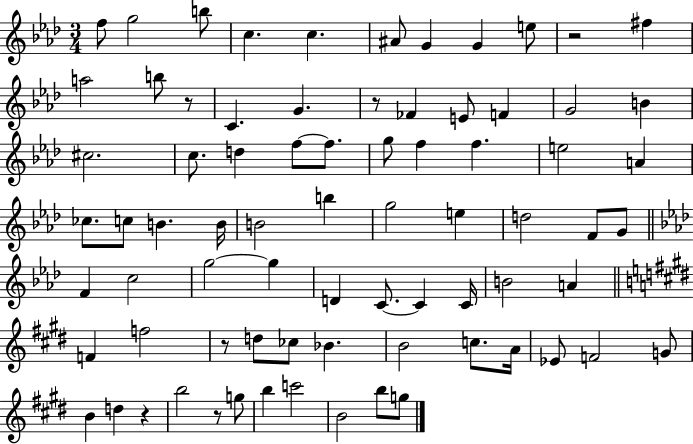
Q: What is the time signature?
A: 3/4